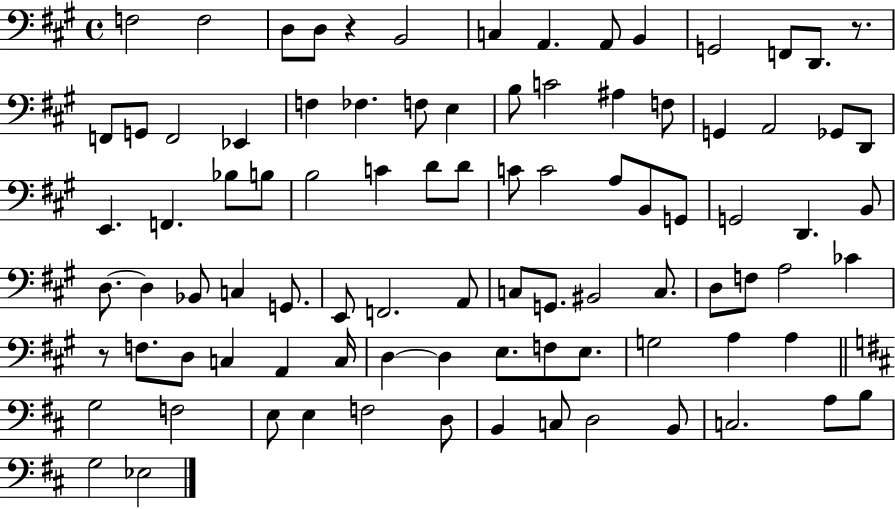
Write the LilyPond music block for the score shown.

{
  \clef bass
  \time 4/4
  \defaultTimeSignature
  \key a \major
  f2 f2 | d8 d8 r4 b,2 | c4 a,4. a,8 b,4 | g,2 f,8 d,8. r8. | \break f,8 g,8 f,2 ees,4 | f4 fes4. f8 e4 | b8 c'2 ais4 f8 | g,4 a,2 ges,8 d,8 | \break e,4. f,4. bes8 b8 | b2 c'4 d'8 d'8 | c'8 c'2 a8 b,8 g,8 | g,2 d,4. b,8 | \break d8.~ d4 bes,8 c4 g,8. | e,8 f,2. a,8 | c8 g,8. bis,2 c8. | d8 f8 a2 ces'4 | \break r8 f8. d8 c4 a,4 c16 | d4~ d4 e8. f8 e8. | g2 a4 a4 | \bar "||" \break \key b \minor g2 f2 | e8 e4 f2 d8 | b,4 c8 d2 b,8 | c2. a8 b8 | \break g2 ees2 | \bar "|."
}